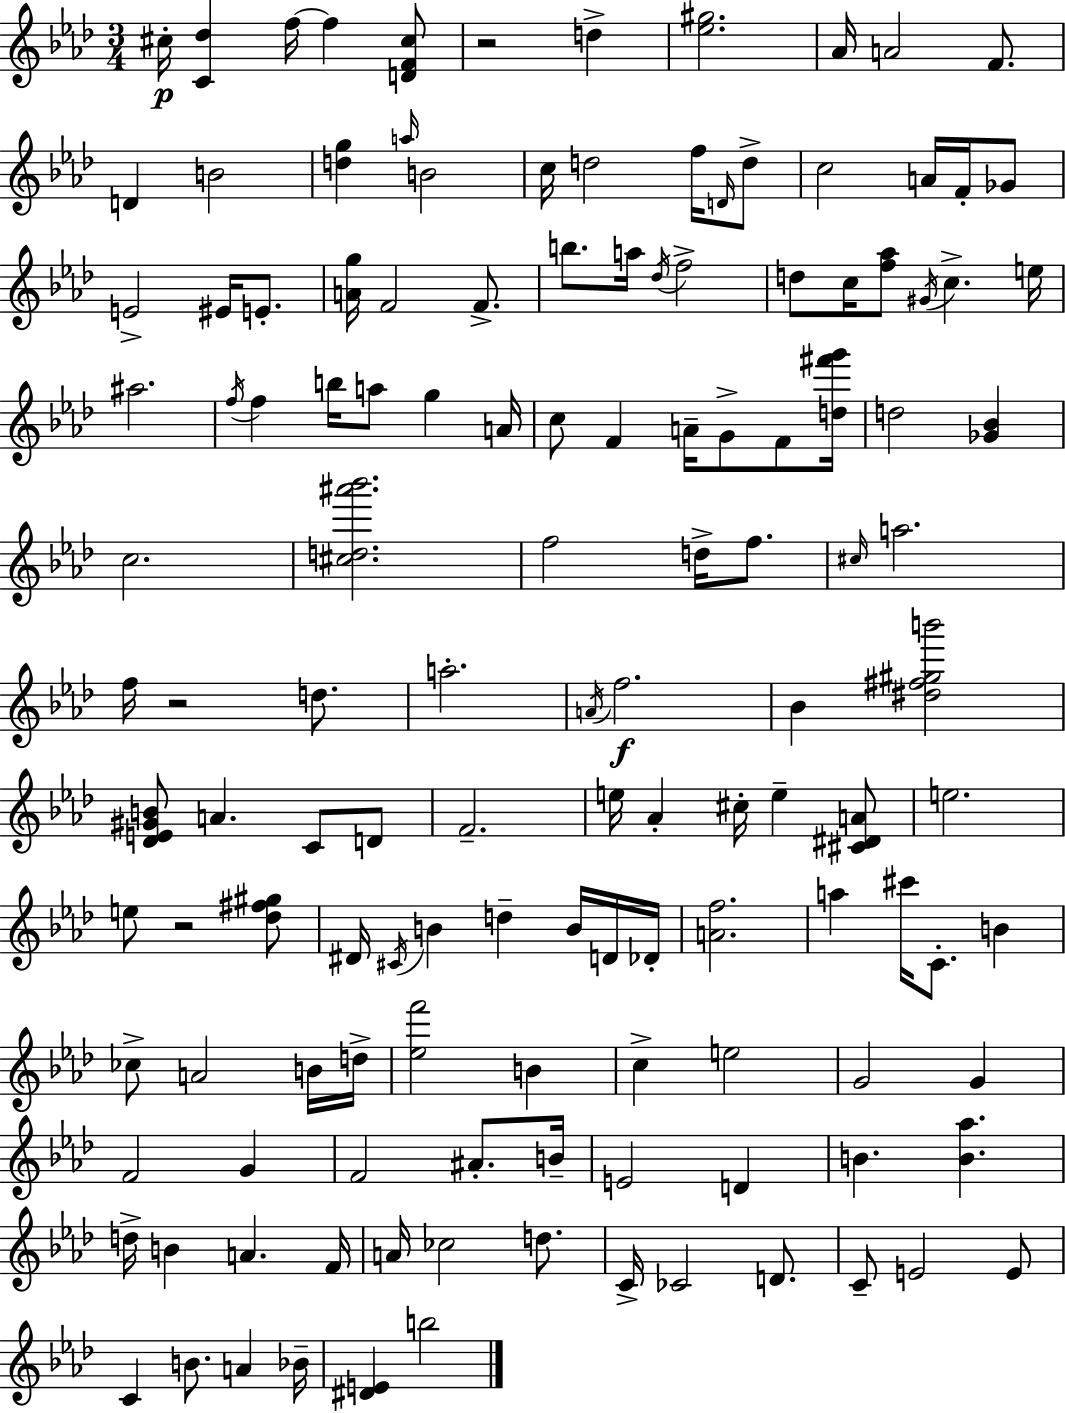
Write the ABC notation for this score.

X:1
T:
M:3/4
L:1/8
K:Ab
!p!.^c/2 [=Cd]2 f/2- f2 [=DF^c] | z4 !accent!=d2 | [e^g]6 | A/2 =A4 F3/2 |
=D2 =B4 | [=dg]2 {=a/2} =B4 | c/2 =d4 f/2 {=D/2} !accent!=d | c4 =A/2 .F/2 _G |
!accent!=E4 ^E/2 .=E3/2 | [=Ag]/2 F4 !accent!F3/2 | =b3/2 =a/2 {/d/2} !accent!f4 | =d c/2 [fa] {/^G/2} !accent!c3 =e/2 |
^a6 | {/f/2} f2 =b/2 =a g2 =A/2 | c F2 !tenuto!=A/2 !accent!G F [=d^f'g']/2 | =d4 [_GB]2 |
c6 | [^c=d^a'b']6 | f4 !accent!=d/2 f3/2 | {^c/2} =a6 |
f/2 z4 =d3/2 | .=a6 | {/=A/2} !f!f6 | B2 [^d^f^g=b']4 |
[D=E^G=B] =A3 C =D | !tenuto!F6 | =e/2 .A2 .^c/2 !tenuto!=e2 [^C^D=A] | =e6 |
=e z4 [d^f^g] | ^D/2 {/^C/2} =B2 !tenuto!=d2 =B/2 =D/2 ._D/2 | [=Af]6 | =a2 ^c'/2 .=C3/2 =B2 |
!accent!_c =A4 =B/2 !accent!=d/2 | [ef']4 =B2 | !accent!c2 =e4 | G4 G2 |
F4 G2 | F4 .^A3/2 !tenuto!=B/2 | =E4 =D2 | =B3 [=Ba]3 |
!accent!=d/2 =B2 =A3 F/2 | =A/2 _c4 =d3/2 | !accent!C/2 _C4 =D3/2 | !tenuto!C =E4 =E |
C2 =B3/2 =A2 !tenuto!_B/2 | [^D=E]2 =b4 |]